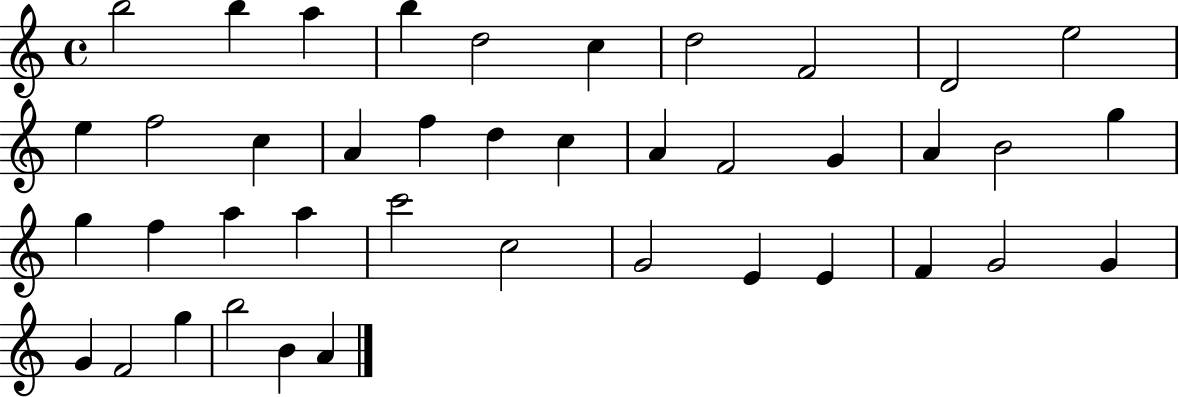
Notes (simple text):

B5/h B5/q A5/q B5/q D5/h C5/q D5/h F4/h D4/h E5/h E5/q F5/h C5/q A4/q F5/q D5/q C5/q A4/q F4/h G4/q A4/q B4/h G5/q G5/q F5/q A5/q A5/q C6/h C5/h G4/h E4/q E4/q F4/q G4/h G4/q G4/q F4/h G5/q B5/h B4/q A4/q